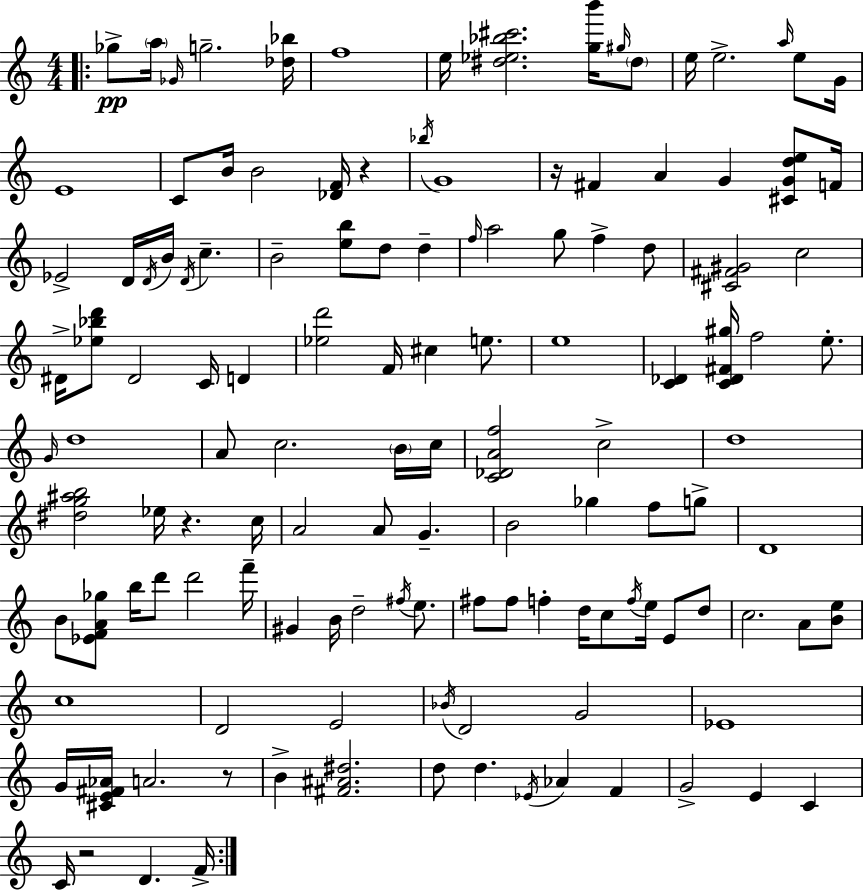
{
  \clef treble
  \numericTimeSignature
  \time 4/4
  \key a \minor
  \repeat volta 2 { \bar ".|:" ges''8->\pp \parenthesize a''16 \grace { ges'16 } g''2.-- <des'' bes''>16 | f''1 | e''16 <dis'' ees'' bes'' cis'''>2. <g'' b'''>16 \grace { gis''16 } \parenthesize dis''8 | e''16 e''2.-> \grace { a''16 } e''8 g'16 | \break e'1 | c'8 b'16 b'2 <des' f'>16 r4 | \acciaccatura { bes''16 } g'1 | r16 fis'4 a'4 g'4 <cis' g' d'' e''>8 f'16 | \break ees'2-> d'16 \acciaccatura { d'16 } b'16 \acciaccatura { d'16 } c''4.-- | b'2-- <e'' b''>8 d''8 d''4-- | \grace { f''16 } a''2 g''8 f''4-> d''8 | <cis' fis' gis'>2 c''2 | \break dis'16-> <ees'' bes'' d'''>8 dis'2 c'16 d'4 | <ees'' d'''>2 f'16 cis''4 e''8. | e''1 | <c' des'>4 <c' des' fis' gis''>16 f''2 e''8.-. | \break \grace { g'16 } d''1 | a'8 c''2. \parenthesize b'16 c''16 | <c' des' a' f''>2 c''2-> | d''1 | \break <dis'' g'' ais'' b''>2 ees''16 r4. c''16 | a'2 a'8 g'4.-- | b'2 ges''4 f''8 g''8-> | d'1 | \break b'8 <ees' f' a' ges''>8 b''16 d'''8 d'''2 f'''16-- | gis'4 b'16 d''2-- \acciaccatura { fis''16 } e''8. | fis''8 fis''8 f''4-. d''16 c''8 \acciaccatura { f''16 } e''16 e'8 d''8 | c''2. a'8 <b' e''>8 | \break c''1 | d'2 e'2 | \acciaccatura { bes'16 } d'2 g'2 | ees'1 | \break g'16 <cis' e' fis' aes'>16 a'2. r8 | b'4-> <fis' ais' dis''>2. | d''8 d''4. \acciaccatura { ees'16 } aes'4 f'4 | g'2-> e'4 c'4 | \break c'16 r2 d'4. f'16-> | }
}